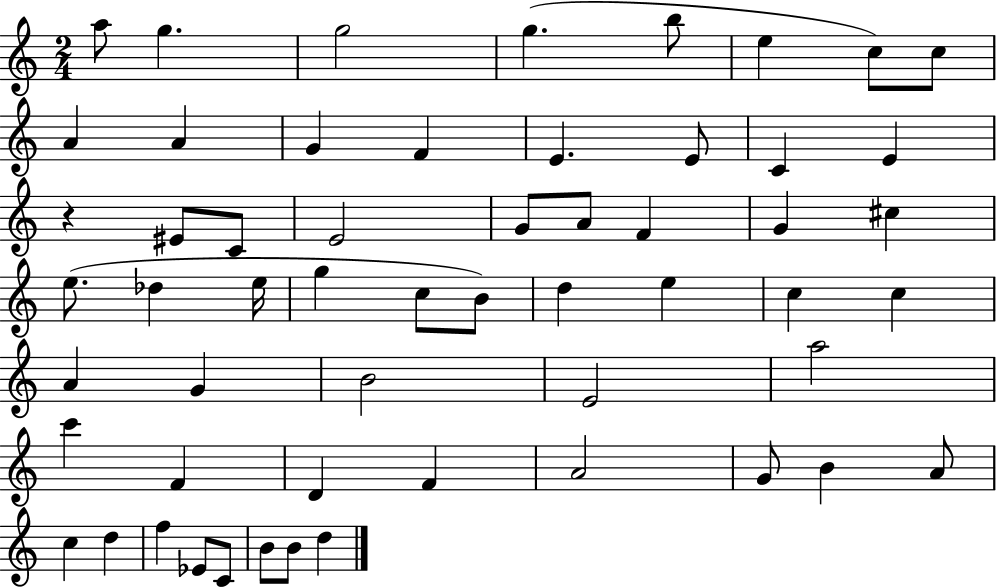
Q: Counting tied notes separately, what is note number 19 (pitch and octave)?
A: E4